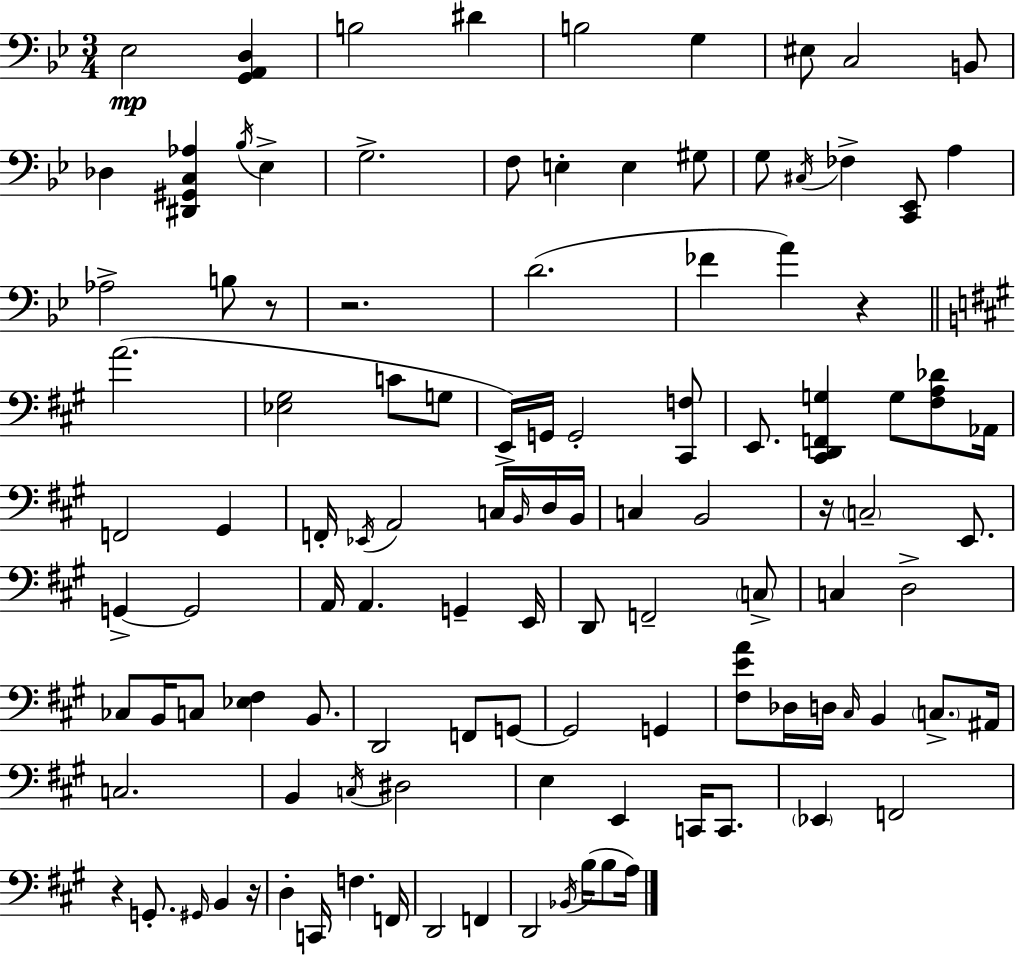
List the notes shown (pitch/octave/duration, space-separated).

Eb3/h [G2,A2,D3]/q B3/h D#4/q B3/h G3/q E#3/e C3/h B2/e Db3/q [D#2,G#2,C3,Ab3]/q {Bb3/s} Eb3/q G3/h. F3/e E3/q E3/q G#3/e G3/e {C#3/s} Fb3/q [C2,Eb2]/e A3/q Ab3/h B3/e R/e R/h. D4/h. Fb4/q A4/q R/q A4/h. [Eb3,G#3]/h C4/e G3/e E2/s G2/s G2/h [C#2,F3]/e E2/e. [C#2,D2,F2,G3]/q G3/e [F#3,A3,Db4]/e Ab2/s F2/h G#2/q F2/s {Eb2/s} A2/h C3/s {B2/s} D3/s B2/s C3/q B2/h R/s C3/h E2/e. G2/q G2/h A2/s A2/q. G2/q E2/s D2/e F2/h C3/e C3/q D3/h Cb3/e B2/s C3/e [Eb3,F#3]/q B2/e. D2/h F2/e G2/e G2/h G2/q [F#3,E4,A4]/e Db3/s D3/s {C#3/s} B2/q C3/e. A#2/s C3/h. B2/q {C3/s} D#3/h E3/q E2/q C2/s C2/e. Eb2/q F2/h R/q G2/e. {G#2/s} B2/q R/s D3/q C2/s F3/q. F2/s D2/h F2/q D2/h {Bb2/s} B3/s B3/e A3/s